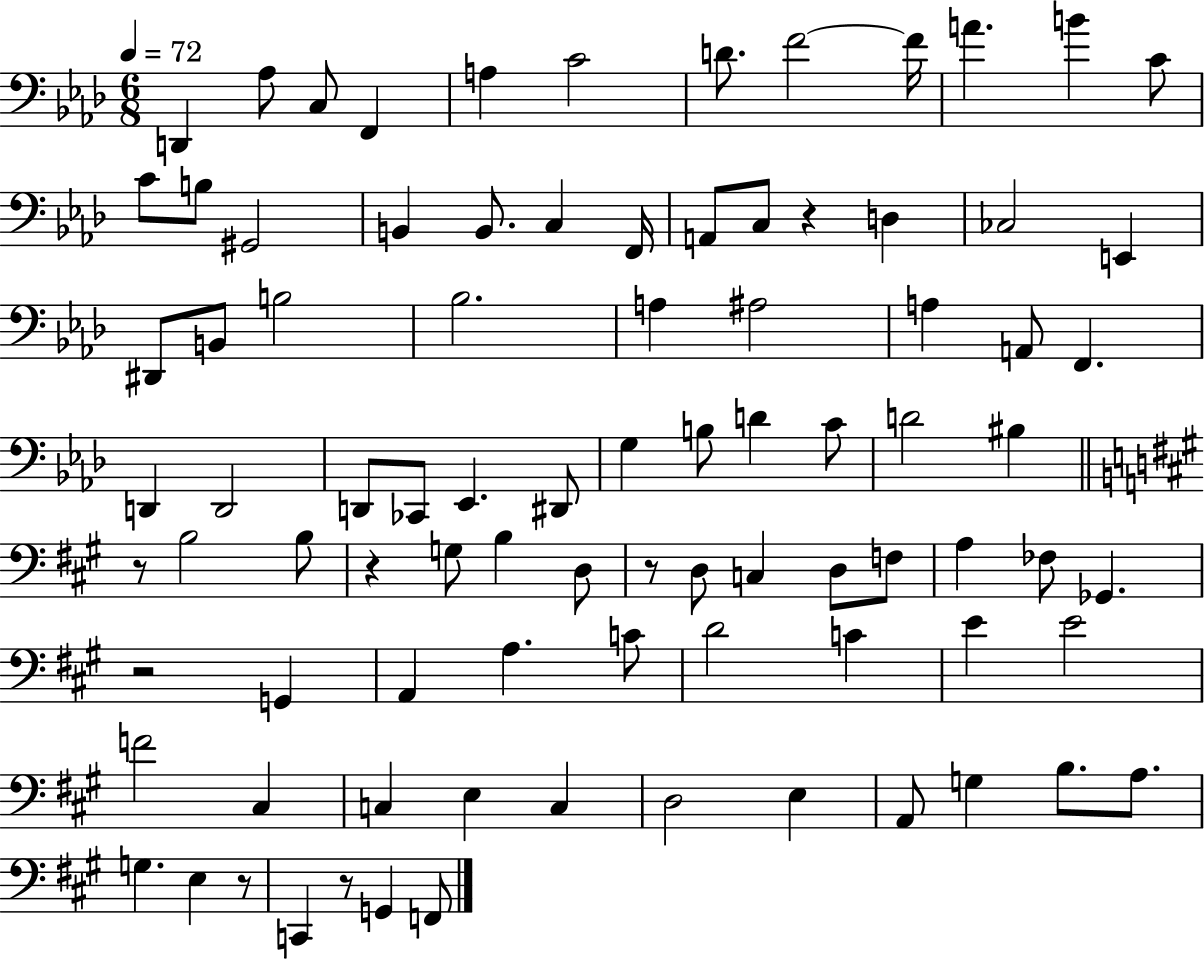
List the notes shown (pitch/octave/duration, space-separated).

D2/q Ab3/e C3/e F2/q A3/q C4/h D4/e. F4/h F4/s A4/q. B4/q C4/e C4/e B3/e G#2/h B2/q B2/e. C3/q F2/s A2/e C3/e R/q D3/q Cb3/h E2/q D#2/e B2/e B3/h Bb3/h. A3/q A#3/h A3/q A2/e F2/q. D2/q D2/h D2/e Cb2/e Eb2/q. D#2/e G3/q B3/e D4/q C4/e D4/h B#3/q R/e B3/h B3/e R/q G3/e B3/q D3/e R/e D3/e C3/q D3/e F3/e A3/q Fb3/e Gb2/q. R/h G2/q A2/q A3/q. C4/e D4/h C4/q E4/q E4/h F4/h C#3/q C3/q E3/q C3/q D3/h E3/q A2/e G3/q B3/e. A3/e. G3/q. E3/q R/e C2/q R/e G2/q F2/e